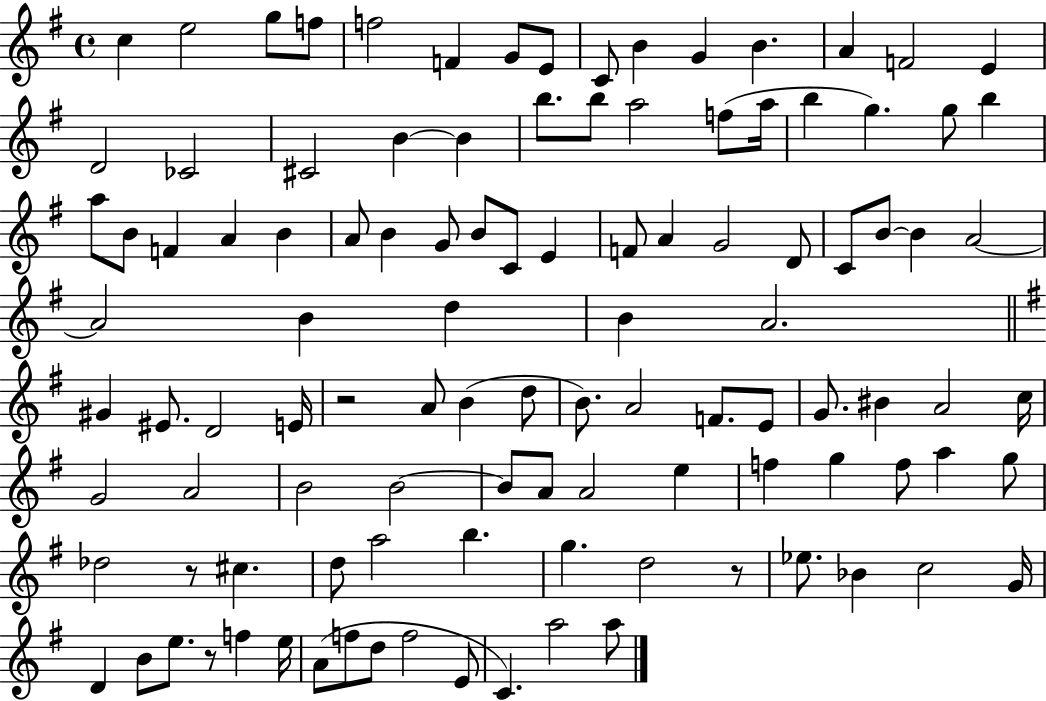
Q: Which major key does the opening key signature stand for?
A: G major